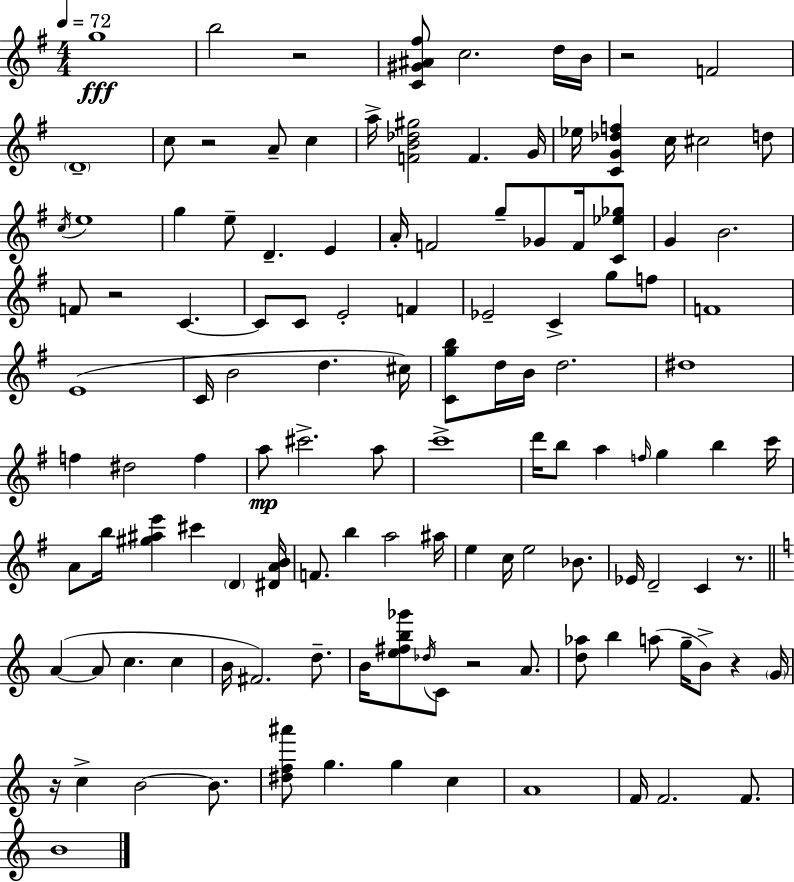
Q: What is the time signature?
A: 4/4